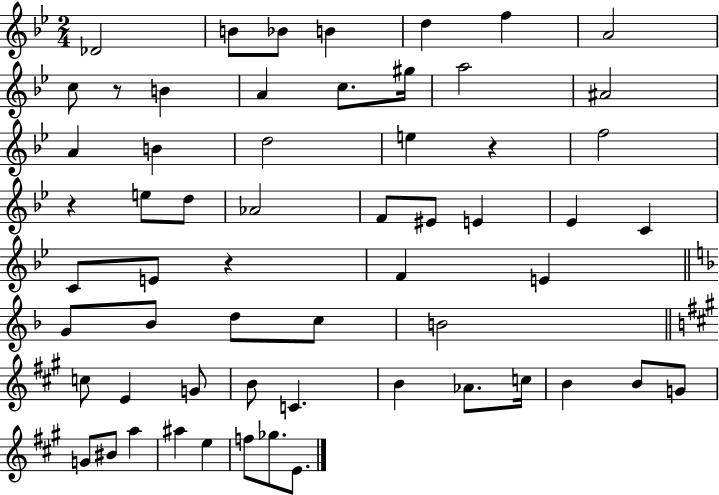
X:1
T:
M:2/4
L:1/8
K:Bb
_D4 | =B _B =B2 | d2 f2 | A4 |
c z =B2 | A2 c3/2 ^g/2 | a4 | ^A4 |
A2 =B2 | d4 | =e2 z2 | f4 |
z2 =e d | _A4 | F ^E =E2 | E2 C2 |
C =E z2 | F2 =E2 ||
K:F
G B d c | =B4 ||
K:A
=c E2 =G | B =C3 | B2 _A3/2 =c/2 | B2 B =G |
=G ^B a2 | ^a2 e2 | =f _g3/2 E3/2 |]